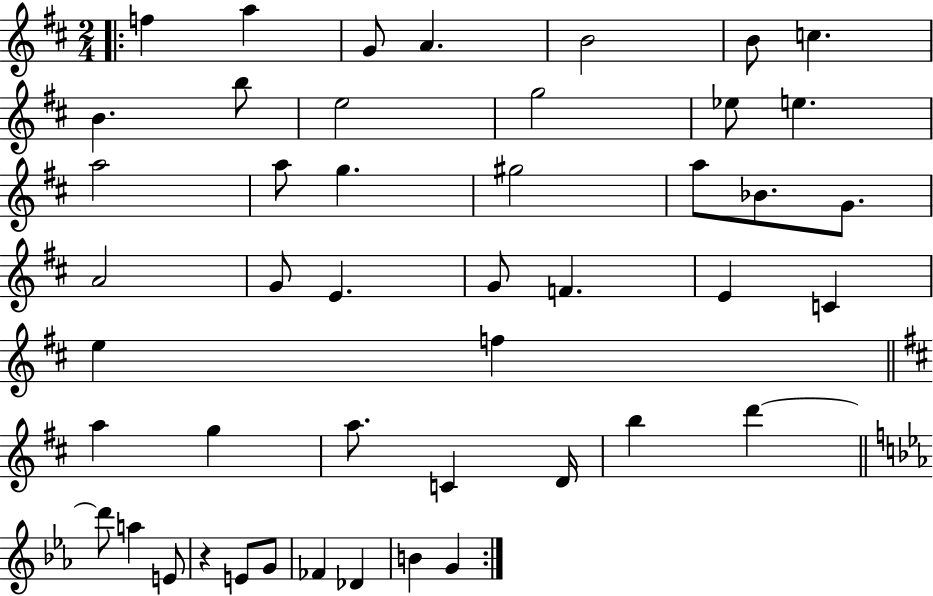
{
  \clef treble
  \numericTimeSignature
  \time 2/4
  \key d \major
  \repeat volta 2 { \bar ".|:" f''4 a''4 | g'8 a'4. | b'2 | b'8 c''4. | \break b'4. b''8 | e''2 | g''2 | ees''8 e''4. | \break a''2 | a''8 g''4. | gis''2 | a''8 bes'8. g'8. | \break a'2 | g'8 e'4. | g'8 f'4. | e'4 c'4 | \break e''4 f''4 | \bar "||" \break \key d \major a''4 g''4 | a''8. c'4 d'16 | b''4 d'''4~ | \bar "||" \break \key c \minor d'''8 a''4 e'8 | r4 e'8 g'8 | fes'4 des'4 | b'4 g'4 | \break }
}